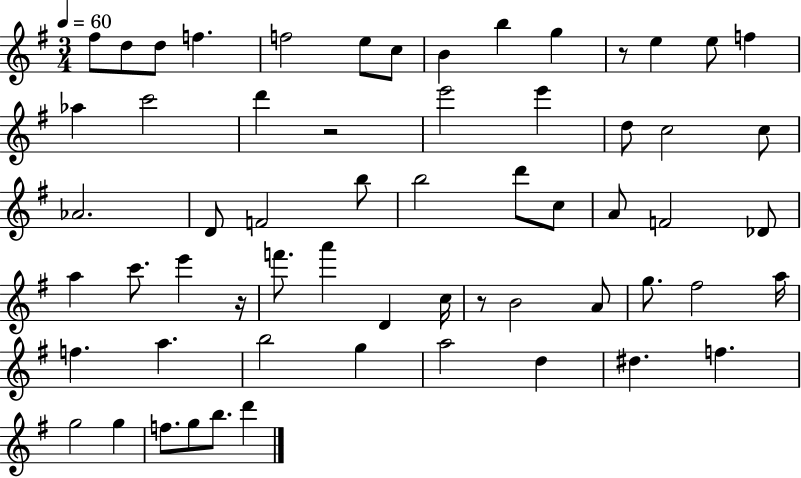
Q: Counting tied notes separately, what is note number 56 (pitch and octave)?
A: B5